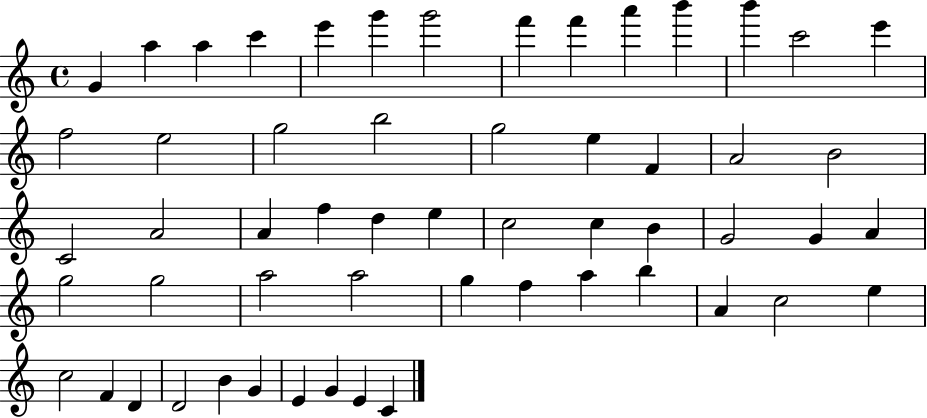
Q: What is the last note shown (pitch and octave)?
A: C4